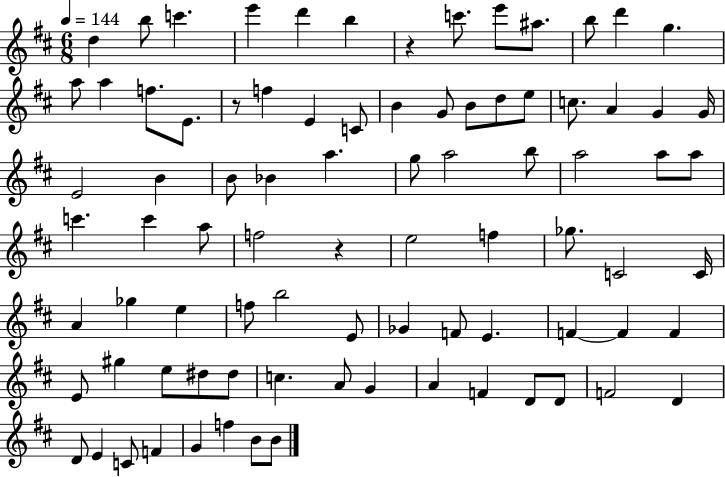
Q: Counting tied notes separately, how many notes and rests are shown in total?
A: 85